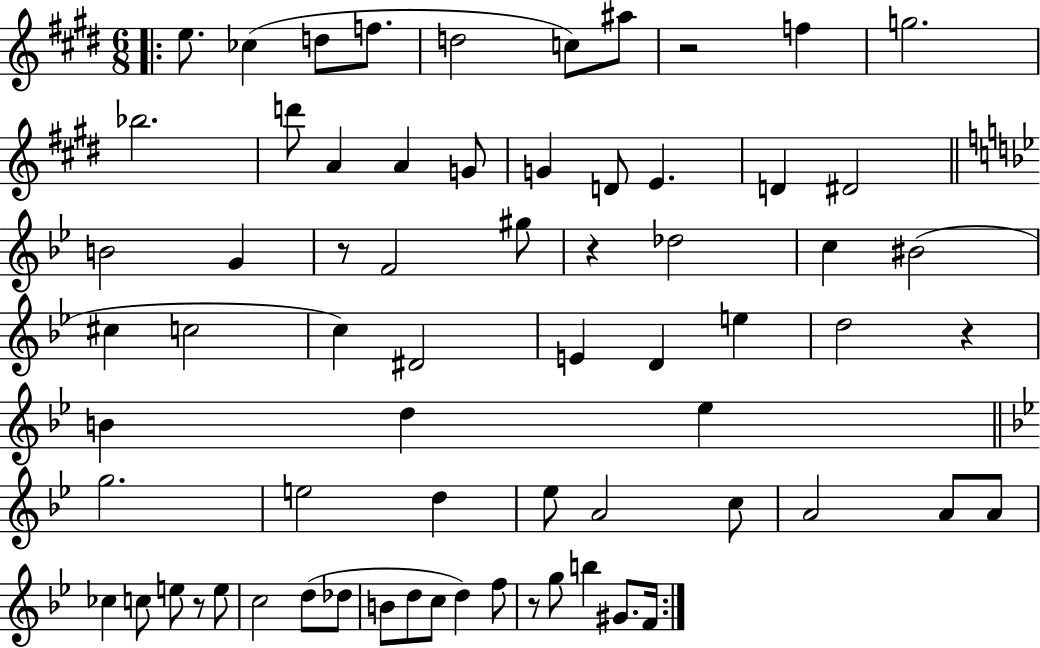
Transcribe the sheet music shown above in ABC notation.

X:1
T:
M:6/8
L:1/8
K:E
|: e3/2 (_c2 =d =f3/2 | =d4 =c) ^a | z4 =f2 | =g6 |
_b6 | =d' A2 A2 =G | =G2 =D E3 | =D2 ^D4 ||
K:Gm
=B4 G2 | z F4 ^g | z2 _d4 | c2 (^B4 |
^c2 =c4 | c2) ^D4 | =E2 D2 =e2 | d4 z2 |
=B2 d2 e2 ||
K:Bb
g6 | =e4 d2 | e A4 c | A4 A A |
_c2 =c =e z =e | c4 (d _d | =B d c d2) f | z g =b2 ^G3/2 F/2 :|